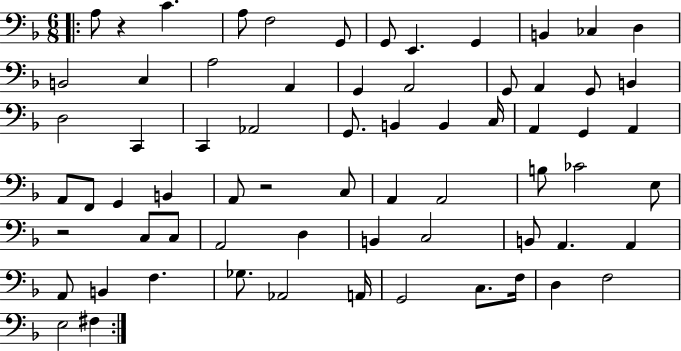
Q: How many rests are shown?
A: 3